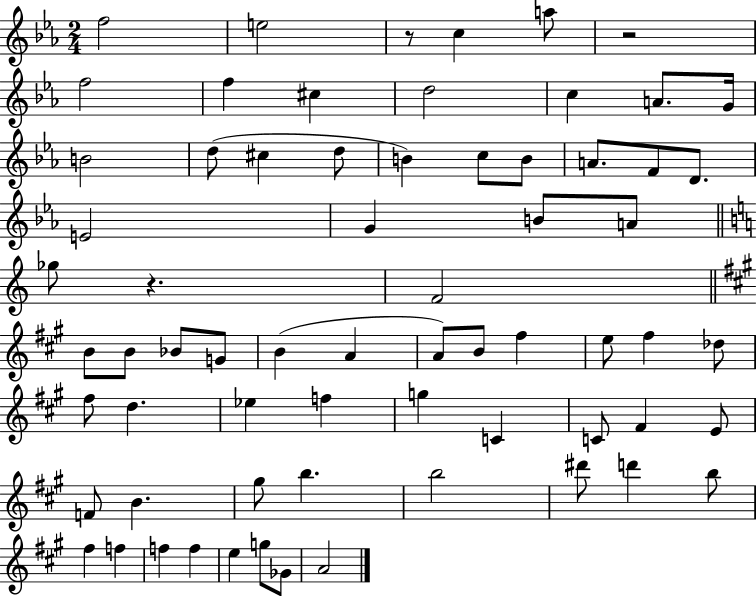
{
  \clef treble
  \numericTimeSignature
  \time 2/4
  \key ees \major
  f''2 | e''2 | r8 c''4 a''8 | r2 | \break f''2 | f''4 cis''4 | d''2 | c''4 a'8. g'16 | \break b'2 | d''8( cis''4 d''8 | b'4) c''8 b'8 | a'8. f'8 d'8. | \break e'2 | g'4 b'8 a'8 | \bar "||" \break \key a \minor ges''8 r4. | f'2 | \bar "||" \break \key a \major b'8 b'8 bes'8 g'8 | b'4( a'4 | a'8) b'8 fis''4 | e''8 fis''4 des''8 | \break fis''8 d''4. | ees''4 f''4 | g''4 c'4 | c'8 fis'4 e'8 | \break f'8 b'4. | gis''8 b''4. | b''2 | dis'''8 d'''4 b''8 | \break fis''4 f''4 | f''4 f''4 | e''4 g''8 ges'8 | a'2 | \break \bar "|."
}